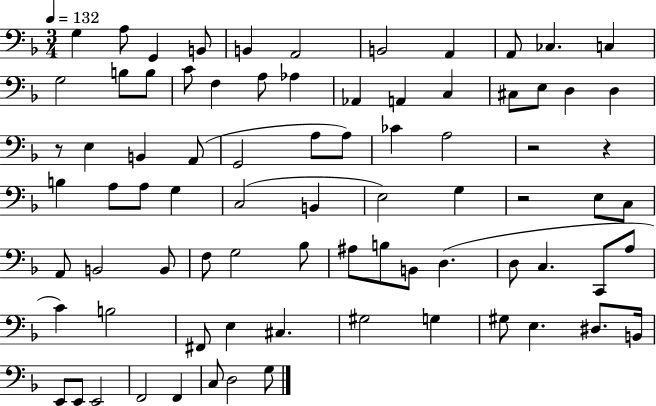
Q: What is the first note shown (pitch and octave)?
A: G3